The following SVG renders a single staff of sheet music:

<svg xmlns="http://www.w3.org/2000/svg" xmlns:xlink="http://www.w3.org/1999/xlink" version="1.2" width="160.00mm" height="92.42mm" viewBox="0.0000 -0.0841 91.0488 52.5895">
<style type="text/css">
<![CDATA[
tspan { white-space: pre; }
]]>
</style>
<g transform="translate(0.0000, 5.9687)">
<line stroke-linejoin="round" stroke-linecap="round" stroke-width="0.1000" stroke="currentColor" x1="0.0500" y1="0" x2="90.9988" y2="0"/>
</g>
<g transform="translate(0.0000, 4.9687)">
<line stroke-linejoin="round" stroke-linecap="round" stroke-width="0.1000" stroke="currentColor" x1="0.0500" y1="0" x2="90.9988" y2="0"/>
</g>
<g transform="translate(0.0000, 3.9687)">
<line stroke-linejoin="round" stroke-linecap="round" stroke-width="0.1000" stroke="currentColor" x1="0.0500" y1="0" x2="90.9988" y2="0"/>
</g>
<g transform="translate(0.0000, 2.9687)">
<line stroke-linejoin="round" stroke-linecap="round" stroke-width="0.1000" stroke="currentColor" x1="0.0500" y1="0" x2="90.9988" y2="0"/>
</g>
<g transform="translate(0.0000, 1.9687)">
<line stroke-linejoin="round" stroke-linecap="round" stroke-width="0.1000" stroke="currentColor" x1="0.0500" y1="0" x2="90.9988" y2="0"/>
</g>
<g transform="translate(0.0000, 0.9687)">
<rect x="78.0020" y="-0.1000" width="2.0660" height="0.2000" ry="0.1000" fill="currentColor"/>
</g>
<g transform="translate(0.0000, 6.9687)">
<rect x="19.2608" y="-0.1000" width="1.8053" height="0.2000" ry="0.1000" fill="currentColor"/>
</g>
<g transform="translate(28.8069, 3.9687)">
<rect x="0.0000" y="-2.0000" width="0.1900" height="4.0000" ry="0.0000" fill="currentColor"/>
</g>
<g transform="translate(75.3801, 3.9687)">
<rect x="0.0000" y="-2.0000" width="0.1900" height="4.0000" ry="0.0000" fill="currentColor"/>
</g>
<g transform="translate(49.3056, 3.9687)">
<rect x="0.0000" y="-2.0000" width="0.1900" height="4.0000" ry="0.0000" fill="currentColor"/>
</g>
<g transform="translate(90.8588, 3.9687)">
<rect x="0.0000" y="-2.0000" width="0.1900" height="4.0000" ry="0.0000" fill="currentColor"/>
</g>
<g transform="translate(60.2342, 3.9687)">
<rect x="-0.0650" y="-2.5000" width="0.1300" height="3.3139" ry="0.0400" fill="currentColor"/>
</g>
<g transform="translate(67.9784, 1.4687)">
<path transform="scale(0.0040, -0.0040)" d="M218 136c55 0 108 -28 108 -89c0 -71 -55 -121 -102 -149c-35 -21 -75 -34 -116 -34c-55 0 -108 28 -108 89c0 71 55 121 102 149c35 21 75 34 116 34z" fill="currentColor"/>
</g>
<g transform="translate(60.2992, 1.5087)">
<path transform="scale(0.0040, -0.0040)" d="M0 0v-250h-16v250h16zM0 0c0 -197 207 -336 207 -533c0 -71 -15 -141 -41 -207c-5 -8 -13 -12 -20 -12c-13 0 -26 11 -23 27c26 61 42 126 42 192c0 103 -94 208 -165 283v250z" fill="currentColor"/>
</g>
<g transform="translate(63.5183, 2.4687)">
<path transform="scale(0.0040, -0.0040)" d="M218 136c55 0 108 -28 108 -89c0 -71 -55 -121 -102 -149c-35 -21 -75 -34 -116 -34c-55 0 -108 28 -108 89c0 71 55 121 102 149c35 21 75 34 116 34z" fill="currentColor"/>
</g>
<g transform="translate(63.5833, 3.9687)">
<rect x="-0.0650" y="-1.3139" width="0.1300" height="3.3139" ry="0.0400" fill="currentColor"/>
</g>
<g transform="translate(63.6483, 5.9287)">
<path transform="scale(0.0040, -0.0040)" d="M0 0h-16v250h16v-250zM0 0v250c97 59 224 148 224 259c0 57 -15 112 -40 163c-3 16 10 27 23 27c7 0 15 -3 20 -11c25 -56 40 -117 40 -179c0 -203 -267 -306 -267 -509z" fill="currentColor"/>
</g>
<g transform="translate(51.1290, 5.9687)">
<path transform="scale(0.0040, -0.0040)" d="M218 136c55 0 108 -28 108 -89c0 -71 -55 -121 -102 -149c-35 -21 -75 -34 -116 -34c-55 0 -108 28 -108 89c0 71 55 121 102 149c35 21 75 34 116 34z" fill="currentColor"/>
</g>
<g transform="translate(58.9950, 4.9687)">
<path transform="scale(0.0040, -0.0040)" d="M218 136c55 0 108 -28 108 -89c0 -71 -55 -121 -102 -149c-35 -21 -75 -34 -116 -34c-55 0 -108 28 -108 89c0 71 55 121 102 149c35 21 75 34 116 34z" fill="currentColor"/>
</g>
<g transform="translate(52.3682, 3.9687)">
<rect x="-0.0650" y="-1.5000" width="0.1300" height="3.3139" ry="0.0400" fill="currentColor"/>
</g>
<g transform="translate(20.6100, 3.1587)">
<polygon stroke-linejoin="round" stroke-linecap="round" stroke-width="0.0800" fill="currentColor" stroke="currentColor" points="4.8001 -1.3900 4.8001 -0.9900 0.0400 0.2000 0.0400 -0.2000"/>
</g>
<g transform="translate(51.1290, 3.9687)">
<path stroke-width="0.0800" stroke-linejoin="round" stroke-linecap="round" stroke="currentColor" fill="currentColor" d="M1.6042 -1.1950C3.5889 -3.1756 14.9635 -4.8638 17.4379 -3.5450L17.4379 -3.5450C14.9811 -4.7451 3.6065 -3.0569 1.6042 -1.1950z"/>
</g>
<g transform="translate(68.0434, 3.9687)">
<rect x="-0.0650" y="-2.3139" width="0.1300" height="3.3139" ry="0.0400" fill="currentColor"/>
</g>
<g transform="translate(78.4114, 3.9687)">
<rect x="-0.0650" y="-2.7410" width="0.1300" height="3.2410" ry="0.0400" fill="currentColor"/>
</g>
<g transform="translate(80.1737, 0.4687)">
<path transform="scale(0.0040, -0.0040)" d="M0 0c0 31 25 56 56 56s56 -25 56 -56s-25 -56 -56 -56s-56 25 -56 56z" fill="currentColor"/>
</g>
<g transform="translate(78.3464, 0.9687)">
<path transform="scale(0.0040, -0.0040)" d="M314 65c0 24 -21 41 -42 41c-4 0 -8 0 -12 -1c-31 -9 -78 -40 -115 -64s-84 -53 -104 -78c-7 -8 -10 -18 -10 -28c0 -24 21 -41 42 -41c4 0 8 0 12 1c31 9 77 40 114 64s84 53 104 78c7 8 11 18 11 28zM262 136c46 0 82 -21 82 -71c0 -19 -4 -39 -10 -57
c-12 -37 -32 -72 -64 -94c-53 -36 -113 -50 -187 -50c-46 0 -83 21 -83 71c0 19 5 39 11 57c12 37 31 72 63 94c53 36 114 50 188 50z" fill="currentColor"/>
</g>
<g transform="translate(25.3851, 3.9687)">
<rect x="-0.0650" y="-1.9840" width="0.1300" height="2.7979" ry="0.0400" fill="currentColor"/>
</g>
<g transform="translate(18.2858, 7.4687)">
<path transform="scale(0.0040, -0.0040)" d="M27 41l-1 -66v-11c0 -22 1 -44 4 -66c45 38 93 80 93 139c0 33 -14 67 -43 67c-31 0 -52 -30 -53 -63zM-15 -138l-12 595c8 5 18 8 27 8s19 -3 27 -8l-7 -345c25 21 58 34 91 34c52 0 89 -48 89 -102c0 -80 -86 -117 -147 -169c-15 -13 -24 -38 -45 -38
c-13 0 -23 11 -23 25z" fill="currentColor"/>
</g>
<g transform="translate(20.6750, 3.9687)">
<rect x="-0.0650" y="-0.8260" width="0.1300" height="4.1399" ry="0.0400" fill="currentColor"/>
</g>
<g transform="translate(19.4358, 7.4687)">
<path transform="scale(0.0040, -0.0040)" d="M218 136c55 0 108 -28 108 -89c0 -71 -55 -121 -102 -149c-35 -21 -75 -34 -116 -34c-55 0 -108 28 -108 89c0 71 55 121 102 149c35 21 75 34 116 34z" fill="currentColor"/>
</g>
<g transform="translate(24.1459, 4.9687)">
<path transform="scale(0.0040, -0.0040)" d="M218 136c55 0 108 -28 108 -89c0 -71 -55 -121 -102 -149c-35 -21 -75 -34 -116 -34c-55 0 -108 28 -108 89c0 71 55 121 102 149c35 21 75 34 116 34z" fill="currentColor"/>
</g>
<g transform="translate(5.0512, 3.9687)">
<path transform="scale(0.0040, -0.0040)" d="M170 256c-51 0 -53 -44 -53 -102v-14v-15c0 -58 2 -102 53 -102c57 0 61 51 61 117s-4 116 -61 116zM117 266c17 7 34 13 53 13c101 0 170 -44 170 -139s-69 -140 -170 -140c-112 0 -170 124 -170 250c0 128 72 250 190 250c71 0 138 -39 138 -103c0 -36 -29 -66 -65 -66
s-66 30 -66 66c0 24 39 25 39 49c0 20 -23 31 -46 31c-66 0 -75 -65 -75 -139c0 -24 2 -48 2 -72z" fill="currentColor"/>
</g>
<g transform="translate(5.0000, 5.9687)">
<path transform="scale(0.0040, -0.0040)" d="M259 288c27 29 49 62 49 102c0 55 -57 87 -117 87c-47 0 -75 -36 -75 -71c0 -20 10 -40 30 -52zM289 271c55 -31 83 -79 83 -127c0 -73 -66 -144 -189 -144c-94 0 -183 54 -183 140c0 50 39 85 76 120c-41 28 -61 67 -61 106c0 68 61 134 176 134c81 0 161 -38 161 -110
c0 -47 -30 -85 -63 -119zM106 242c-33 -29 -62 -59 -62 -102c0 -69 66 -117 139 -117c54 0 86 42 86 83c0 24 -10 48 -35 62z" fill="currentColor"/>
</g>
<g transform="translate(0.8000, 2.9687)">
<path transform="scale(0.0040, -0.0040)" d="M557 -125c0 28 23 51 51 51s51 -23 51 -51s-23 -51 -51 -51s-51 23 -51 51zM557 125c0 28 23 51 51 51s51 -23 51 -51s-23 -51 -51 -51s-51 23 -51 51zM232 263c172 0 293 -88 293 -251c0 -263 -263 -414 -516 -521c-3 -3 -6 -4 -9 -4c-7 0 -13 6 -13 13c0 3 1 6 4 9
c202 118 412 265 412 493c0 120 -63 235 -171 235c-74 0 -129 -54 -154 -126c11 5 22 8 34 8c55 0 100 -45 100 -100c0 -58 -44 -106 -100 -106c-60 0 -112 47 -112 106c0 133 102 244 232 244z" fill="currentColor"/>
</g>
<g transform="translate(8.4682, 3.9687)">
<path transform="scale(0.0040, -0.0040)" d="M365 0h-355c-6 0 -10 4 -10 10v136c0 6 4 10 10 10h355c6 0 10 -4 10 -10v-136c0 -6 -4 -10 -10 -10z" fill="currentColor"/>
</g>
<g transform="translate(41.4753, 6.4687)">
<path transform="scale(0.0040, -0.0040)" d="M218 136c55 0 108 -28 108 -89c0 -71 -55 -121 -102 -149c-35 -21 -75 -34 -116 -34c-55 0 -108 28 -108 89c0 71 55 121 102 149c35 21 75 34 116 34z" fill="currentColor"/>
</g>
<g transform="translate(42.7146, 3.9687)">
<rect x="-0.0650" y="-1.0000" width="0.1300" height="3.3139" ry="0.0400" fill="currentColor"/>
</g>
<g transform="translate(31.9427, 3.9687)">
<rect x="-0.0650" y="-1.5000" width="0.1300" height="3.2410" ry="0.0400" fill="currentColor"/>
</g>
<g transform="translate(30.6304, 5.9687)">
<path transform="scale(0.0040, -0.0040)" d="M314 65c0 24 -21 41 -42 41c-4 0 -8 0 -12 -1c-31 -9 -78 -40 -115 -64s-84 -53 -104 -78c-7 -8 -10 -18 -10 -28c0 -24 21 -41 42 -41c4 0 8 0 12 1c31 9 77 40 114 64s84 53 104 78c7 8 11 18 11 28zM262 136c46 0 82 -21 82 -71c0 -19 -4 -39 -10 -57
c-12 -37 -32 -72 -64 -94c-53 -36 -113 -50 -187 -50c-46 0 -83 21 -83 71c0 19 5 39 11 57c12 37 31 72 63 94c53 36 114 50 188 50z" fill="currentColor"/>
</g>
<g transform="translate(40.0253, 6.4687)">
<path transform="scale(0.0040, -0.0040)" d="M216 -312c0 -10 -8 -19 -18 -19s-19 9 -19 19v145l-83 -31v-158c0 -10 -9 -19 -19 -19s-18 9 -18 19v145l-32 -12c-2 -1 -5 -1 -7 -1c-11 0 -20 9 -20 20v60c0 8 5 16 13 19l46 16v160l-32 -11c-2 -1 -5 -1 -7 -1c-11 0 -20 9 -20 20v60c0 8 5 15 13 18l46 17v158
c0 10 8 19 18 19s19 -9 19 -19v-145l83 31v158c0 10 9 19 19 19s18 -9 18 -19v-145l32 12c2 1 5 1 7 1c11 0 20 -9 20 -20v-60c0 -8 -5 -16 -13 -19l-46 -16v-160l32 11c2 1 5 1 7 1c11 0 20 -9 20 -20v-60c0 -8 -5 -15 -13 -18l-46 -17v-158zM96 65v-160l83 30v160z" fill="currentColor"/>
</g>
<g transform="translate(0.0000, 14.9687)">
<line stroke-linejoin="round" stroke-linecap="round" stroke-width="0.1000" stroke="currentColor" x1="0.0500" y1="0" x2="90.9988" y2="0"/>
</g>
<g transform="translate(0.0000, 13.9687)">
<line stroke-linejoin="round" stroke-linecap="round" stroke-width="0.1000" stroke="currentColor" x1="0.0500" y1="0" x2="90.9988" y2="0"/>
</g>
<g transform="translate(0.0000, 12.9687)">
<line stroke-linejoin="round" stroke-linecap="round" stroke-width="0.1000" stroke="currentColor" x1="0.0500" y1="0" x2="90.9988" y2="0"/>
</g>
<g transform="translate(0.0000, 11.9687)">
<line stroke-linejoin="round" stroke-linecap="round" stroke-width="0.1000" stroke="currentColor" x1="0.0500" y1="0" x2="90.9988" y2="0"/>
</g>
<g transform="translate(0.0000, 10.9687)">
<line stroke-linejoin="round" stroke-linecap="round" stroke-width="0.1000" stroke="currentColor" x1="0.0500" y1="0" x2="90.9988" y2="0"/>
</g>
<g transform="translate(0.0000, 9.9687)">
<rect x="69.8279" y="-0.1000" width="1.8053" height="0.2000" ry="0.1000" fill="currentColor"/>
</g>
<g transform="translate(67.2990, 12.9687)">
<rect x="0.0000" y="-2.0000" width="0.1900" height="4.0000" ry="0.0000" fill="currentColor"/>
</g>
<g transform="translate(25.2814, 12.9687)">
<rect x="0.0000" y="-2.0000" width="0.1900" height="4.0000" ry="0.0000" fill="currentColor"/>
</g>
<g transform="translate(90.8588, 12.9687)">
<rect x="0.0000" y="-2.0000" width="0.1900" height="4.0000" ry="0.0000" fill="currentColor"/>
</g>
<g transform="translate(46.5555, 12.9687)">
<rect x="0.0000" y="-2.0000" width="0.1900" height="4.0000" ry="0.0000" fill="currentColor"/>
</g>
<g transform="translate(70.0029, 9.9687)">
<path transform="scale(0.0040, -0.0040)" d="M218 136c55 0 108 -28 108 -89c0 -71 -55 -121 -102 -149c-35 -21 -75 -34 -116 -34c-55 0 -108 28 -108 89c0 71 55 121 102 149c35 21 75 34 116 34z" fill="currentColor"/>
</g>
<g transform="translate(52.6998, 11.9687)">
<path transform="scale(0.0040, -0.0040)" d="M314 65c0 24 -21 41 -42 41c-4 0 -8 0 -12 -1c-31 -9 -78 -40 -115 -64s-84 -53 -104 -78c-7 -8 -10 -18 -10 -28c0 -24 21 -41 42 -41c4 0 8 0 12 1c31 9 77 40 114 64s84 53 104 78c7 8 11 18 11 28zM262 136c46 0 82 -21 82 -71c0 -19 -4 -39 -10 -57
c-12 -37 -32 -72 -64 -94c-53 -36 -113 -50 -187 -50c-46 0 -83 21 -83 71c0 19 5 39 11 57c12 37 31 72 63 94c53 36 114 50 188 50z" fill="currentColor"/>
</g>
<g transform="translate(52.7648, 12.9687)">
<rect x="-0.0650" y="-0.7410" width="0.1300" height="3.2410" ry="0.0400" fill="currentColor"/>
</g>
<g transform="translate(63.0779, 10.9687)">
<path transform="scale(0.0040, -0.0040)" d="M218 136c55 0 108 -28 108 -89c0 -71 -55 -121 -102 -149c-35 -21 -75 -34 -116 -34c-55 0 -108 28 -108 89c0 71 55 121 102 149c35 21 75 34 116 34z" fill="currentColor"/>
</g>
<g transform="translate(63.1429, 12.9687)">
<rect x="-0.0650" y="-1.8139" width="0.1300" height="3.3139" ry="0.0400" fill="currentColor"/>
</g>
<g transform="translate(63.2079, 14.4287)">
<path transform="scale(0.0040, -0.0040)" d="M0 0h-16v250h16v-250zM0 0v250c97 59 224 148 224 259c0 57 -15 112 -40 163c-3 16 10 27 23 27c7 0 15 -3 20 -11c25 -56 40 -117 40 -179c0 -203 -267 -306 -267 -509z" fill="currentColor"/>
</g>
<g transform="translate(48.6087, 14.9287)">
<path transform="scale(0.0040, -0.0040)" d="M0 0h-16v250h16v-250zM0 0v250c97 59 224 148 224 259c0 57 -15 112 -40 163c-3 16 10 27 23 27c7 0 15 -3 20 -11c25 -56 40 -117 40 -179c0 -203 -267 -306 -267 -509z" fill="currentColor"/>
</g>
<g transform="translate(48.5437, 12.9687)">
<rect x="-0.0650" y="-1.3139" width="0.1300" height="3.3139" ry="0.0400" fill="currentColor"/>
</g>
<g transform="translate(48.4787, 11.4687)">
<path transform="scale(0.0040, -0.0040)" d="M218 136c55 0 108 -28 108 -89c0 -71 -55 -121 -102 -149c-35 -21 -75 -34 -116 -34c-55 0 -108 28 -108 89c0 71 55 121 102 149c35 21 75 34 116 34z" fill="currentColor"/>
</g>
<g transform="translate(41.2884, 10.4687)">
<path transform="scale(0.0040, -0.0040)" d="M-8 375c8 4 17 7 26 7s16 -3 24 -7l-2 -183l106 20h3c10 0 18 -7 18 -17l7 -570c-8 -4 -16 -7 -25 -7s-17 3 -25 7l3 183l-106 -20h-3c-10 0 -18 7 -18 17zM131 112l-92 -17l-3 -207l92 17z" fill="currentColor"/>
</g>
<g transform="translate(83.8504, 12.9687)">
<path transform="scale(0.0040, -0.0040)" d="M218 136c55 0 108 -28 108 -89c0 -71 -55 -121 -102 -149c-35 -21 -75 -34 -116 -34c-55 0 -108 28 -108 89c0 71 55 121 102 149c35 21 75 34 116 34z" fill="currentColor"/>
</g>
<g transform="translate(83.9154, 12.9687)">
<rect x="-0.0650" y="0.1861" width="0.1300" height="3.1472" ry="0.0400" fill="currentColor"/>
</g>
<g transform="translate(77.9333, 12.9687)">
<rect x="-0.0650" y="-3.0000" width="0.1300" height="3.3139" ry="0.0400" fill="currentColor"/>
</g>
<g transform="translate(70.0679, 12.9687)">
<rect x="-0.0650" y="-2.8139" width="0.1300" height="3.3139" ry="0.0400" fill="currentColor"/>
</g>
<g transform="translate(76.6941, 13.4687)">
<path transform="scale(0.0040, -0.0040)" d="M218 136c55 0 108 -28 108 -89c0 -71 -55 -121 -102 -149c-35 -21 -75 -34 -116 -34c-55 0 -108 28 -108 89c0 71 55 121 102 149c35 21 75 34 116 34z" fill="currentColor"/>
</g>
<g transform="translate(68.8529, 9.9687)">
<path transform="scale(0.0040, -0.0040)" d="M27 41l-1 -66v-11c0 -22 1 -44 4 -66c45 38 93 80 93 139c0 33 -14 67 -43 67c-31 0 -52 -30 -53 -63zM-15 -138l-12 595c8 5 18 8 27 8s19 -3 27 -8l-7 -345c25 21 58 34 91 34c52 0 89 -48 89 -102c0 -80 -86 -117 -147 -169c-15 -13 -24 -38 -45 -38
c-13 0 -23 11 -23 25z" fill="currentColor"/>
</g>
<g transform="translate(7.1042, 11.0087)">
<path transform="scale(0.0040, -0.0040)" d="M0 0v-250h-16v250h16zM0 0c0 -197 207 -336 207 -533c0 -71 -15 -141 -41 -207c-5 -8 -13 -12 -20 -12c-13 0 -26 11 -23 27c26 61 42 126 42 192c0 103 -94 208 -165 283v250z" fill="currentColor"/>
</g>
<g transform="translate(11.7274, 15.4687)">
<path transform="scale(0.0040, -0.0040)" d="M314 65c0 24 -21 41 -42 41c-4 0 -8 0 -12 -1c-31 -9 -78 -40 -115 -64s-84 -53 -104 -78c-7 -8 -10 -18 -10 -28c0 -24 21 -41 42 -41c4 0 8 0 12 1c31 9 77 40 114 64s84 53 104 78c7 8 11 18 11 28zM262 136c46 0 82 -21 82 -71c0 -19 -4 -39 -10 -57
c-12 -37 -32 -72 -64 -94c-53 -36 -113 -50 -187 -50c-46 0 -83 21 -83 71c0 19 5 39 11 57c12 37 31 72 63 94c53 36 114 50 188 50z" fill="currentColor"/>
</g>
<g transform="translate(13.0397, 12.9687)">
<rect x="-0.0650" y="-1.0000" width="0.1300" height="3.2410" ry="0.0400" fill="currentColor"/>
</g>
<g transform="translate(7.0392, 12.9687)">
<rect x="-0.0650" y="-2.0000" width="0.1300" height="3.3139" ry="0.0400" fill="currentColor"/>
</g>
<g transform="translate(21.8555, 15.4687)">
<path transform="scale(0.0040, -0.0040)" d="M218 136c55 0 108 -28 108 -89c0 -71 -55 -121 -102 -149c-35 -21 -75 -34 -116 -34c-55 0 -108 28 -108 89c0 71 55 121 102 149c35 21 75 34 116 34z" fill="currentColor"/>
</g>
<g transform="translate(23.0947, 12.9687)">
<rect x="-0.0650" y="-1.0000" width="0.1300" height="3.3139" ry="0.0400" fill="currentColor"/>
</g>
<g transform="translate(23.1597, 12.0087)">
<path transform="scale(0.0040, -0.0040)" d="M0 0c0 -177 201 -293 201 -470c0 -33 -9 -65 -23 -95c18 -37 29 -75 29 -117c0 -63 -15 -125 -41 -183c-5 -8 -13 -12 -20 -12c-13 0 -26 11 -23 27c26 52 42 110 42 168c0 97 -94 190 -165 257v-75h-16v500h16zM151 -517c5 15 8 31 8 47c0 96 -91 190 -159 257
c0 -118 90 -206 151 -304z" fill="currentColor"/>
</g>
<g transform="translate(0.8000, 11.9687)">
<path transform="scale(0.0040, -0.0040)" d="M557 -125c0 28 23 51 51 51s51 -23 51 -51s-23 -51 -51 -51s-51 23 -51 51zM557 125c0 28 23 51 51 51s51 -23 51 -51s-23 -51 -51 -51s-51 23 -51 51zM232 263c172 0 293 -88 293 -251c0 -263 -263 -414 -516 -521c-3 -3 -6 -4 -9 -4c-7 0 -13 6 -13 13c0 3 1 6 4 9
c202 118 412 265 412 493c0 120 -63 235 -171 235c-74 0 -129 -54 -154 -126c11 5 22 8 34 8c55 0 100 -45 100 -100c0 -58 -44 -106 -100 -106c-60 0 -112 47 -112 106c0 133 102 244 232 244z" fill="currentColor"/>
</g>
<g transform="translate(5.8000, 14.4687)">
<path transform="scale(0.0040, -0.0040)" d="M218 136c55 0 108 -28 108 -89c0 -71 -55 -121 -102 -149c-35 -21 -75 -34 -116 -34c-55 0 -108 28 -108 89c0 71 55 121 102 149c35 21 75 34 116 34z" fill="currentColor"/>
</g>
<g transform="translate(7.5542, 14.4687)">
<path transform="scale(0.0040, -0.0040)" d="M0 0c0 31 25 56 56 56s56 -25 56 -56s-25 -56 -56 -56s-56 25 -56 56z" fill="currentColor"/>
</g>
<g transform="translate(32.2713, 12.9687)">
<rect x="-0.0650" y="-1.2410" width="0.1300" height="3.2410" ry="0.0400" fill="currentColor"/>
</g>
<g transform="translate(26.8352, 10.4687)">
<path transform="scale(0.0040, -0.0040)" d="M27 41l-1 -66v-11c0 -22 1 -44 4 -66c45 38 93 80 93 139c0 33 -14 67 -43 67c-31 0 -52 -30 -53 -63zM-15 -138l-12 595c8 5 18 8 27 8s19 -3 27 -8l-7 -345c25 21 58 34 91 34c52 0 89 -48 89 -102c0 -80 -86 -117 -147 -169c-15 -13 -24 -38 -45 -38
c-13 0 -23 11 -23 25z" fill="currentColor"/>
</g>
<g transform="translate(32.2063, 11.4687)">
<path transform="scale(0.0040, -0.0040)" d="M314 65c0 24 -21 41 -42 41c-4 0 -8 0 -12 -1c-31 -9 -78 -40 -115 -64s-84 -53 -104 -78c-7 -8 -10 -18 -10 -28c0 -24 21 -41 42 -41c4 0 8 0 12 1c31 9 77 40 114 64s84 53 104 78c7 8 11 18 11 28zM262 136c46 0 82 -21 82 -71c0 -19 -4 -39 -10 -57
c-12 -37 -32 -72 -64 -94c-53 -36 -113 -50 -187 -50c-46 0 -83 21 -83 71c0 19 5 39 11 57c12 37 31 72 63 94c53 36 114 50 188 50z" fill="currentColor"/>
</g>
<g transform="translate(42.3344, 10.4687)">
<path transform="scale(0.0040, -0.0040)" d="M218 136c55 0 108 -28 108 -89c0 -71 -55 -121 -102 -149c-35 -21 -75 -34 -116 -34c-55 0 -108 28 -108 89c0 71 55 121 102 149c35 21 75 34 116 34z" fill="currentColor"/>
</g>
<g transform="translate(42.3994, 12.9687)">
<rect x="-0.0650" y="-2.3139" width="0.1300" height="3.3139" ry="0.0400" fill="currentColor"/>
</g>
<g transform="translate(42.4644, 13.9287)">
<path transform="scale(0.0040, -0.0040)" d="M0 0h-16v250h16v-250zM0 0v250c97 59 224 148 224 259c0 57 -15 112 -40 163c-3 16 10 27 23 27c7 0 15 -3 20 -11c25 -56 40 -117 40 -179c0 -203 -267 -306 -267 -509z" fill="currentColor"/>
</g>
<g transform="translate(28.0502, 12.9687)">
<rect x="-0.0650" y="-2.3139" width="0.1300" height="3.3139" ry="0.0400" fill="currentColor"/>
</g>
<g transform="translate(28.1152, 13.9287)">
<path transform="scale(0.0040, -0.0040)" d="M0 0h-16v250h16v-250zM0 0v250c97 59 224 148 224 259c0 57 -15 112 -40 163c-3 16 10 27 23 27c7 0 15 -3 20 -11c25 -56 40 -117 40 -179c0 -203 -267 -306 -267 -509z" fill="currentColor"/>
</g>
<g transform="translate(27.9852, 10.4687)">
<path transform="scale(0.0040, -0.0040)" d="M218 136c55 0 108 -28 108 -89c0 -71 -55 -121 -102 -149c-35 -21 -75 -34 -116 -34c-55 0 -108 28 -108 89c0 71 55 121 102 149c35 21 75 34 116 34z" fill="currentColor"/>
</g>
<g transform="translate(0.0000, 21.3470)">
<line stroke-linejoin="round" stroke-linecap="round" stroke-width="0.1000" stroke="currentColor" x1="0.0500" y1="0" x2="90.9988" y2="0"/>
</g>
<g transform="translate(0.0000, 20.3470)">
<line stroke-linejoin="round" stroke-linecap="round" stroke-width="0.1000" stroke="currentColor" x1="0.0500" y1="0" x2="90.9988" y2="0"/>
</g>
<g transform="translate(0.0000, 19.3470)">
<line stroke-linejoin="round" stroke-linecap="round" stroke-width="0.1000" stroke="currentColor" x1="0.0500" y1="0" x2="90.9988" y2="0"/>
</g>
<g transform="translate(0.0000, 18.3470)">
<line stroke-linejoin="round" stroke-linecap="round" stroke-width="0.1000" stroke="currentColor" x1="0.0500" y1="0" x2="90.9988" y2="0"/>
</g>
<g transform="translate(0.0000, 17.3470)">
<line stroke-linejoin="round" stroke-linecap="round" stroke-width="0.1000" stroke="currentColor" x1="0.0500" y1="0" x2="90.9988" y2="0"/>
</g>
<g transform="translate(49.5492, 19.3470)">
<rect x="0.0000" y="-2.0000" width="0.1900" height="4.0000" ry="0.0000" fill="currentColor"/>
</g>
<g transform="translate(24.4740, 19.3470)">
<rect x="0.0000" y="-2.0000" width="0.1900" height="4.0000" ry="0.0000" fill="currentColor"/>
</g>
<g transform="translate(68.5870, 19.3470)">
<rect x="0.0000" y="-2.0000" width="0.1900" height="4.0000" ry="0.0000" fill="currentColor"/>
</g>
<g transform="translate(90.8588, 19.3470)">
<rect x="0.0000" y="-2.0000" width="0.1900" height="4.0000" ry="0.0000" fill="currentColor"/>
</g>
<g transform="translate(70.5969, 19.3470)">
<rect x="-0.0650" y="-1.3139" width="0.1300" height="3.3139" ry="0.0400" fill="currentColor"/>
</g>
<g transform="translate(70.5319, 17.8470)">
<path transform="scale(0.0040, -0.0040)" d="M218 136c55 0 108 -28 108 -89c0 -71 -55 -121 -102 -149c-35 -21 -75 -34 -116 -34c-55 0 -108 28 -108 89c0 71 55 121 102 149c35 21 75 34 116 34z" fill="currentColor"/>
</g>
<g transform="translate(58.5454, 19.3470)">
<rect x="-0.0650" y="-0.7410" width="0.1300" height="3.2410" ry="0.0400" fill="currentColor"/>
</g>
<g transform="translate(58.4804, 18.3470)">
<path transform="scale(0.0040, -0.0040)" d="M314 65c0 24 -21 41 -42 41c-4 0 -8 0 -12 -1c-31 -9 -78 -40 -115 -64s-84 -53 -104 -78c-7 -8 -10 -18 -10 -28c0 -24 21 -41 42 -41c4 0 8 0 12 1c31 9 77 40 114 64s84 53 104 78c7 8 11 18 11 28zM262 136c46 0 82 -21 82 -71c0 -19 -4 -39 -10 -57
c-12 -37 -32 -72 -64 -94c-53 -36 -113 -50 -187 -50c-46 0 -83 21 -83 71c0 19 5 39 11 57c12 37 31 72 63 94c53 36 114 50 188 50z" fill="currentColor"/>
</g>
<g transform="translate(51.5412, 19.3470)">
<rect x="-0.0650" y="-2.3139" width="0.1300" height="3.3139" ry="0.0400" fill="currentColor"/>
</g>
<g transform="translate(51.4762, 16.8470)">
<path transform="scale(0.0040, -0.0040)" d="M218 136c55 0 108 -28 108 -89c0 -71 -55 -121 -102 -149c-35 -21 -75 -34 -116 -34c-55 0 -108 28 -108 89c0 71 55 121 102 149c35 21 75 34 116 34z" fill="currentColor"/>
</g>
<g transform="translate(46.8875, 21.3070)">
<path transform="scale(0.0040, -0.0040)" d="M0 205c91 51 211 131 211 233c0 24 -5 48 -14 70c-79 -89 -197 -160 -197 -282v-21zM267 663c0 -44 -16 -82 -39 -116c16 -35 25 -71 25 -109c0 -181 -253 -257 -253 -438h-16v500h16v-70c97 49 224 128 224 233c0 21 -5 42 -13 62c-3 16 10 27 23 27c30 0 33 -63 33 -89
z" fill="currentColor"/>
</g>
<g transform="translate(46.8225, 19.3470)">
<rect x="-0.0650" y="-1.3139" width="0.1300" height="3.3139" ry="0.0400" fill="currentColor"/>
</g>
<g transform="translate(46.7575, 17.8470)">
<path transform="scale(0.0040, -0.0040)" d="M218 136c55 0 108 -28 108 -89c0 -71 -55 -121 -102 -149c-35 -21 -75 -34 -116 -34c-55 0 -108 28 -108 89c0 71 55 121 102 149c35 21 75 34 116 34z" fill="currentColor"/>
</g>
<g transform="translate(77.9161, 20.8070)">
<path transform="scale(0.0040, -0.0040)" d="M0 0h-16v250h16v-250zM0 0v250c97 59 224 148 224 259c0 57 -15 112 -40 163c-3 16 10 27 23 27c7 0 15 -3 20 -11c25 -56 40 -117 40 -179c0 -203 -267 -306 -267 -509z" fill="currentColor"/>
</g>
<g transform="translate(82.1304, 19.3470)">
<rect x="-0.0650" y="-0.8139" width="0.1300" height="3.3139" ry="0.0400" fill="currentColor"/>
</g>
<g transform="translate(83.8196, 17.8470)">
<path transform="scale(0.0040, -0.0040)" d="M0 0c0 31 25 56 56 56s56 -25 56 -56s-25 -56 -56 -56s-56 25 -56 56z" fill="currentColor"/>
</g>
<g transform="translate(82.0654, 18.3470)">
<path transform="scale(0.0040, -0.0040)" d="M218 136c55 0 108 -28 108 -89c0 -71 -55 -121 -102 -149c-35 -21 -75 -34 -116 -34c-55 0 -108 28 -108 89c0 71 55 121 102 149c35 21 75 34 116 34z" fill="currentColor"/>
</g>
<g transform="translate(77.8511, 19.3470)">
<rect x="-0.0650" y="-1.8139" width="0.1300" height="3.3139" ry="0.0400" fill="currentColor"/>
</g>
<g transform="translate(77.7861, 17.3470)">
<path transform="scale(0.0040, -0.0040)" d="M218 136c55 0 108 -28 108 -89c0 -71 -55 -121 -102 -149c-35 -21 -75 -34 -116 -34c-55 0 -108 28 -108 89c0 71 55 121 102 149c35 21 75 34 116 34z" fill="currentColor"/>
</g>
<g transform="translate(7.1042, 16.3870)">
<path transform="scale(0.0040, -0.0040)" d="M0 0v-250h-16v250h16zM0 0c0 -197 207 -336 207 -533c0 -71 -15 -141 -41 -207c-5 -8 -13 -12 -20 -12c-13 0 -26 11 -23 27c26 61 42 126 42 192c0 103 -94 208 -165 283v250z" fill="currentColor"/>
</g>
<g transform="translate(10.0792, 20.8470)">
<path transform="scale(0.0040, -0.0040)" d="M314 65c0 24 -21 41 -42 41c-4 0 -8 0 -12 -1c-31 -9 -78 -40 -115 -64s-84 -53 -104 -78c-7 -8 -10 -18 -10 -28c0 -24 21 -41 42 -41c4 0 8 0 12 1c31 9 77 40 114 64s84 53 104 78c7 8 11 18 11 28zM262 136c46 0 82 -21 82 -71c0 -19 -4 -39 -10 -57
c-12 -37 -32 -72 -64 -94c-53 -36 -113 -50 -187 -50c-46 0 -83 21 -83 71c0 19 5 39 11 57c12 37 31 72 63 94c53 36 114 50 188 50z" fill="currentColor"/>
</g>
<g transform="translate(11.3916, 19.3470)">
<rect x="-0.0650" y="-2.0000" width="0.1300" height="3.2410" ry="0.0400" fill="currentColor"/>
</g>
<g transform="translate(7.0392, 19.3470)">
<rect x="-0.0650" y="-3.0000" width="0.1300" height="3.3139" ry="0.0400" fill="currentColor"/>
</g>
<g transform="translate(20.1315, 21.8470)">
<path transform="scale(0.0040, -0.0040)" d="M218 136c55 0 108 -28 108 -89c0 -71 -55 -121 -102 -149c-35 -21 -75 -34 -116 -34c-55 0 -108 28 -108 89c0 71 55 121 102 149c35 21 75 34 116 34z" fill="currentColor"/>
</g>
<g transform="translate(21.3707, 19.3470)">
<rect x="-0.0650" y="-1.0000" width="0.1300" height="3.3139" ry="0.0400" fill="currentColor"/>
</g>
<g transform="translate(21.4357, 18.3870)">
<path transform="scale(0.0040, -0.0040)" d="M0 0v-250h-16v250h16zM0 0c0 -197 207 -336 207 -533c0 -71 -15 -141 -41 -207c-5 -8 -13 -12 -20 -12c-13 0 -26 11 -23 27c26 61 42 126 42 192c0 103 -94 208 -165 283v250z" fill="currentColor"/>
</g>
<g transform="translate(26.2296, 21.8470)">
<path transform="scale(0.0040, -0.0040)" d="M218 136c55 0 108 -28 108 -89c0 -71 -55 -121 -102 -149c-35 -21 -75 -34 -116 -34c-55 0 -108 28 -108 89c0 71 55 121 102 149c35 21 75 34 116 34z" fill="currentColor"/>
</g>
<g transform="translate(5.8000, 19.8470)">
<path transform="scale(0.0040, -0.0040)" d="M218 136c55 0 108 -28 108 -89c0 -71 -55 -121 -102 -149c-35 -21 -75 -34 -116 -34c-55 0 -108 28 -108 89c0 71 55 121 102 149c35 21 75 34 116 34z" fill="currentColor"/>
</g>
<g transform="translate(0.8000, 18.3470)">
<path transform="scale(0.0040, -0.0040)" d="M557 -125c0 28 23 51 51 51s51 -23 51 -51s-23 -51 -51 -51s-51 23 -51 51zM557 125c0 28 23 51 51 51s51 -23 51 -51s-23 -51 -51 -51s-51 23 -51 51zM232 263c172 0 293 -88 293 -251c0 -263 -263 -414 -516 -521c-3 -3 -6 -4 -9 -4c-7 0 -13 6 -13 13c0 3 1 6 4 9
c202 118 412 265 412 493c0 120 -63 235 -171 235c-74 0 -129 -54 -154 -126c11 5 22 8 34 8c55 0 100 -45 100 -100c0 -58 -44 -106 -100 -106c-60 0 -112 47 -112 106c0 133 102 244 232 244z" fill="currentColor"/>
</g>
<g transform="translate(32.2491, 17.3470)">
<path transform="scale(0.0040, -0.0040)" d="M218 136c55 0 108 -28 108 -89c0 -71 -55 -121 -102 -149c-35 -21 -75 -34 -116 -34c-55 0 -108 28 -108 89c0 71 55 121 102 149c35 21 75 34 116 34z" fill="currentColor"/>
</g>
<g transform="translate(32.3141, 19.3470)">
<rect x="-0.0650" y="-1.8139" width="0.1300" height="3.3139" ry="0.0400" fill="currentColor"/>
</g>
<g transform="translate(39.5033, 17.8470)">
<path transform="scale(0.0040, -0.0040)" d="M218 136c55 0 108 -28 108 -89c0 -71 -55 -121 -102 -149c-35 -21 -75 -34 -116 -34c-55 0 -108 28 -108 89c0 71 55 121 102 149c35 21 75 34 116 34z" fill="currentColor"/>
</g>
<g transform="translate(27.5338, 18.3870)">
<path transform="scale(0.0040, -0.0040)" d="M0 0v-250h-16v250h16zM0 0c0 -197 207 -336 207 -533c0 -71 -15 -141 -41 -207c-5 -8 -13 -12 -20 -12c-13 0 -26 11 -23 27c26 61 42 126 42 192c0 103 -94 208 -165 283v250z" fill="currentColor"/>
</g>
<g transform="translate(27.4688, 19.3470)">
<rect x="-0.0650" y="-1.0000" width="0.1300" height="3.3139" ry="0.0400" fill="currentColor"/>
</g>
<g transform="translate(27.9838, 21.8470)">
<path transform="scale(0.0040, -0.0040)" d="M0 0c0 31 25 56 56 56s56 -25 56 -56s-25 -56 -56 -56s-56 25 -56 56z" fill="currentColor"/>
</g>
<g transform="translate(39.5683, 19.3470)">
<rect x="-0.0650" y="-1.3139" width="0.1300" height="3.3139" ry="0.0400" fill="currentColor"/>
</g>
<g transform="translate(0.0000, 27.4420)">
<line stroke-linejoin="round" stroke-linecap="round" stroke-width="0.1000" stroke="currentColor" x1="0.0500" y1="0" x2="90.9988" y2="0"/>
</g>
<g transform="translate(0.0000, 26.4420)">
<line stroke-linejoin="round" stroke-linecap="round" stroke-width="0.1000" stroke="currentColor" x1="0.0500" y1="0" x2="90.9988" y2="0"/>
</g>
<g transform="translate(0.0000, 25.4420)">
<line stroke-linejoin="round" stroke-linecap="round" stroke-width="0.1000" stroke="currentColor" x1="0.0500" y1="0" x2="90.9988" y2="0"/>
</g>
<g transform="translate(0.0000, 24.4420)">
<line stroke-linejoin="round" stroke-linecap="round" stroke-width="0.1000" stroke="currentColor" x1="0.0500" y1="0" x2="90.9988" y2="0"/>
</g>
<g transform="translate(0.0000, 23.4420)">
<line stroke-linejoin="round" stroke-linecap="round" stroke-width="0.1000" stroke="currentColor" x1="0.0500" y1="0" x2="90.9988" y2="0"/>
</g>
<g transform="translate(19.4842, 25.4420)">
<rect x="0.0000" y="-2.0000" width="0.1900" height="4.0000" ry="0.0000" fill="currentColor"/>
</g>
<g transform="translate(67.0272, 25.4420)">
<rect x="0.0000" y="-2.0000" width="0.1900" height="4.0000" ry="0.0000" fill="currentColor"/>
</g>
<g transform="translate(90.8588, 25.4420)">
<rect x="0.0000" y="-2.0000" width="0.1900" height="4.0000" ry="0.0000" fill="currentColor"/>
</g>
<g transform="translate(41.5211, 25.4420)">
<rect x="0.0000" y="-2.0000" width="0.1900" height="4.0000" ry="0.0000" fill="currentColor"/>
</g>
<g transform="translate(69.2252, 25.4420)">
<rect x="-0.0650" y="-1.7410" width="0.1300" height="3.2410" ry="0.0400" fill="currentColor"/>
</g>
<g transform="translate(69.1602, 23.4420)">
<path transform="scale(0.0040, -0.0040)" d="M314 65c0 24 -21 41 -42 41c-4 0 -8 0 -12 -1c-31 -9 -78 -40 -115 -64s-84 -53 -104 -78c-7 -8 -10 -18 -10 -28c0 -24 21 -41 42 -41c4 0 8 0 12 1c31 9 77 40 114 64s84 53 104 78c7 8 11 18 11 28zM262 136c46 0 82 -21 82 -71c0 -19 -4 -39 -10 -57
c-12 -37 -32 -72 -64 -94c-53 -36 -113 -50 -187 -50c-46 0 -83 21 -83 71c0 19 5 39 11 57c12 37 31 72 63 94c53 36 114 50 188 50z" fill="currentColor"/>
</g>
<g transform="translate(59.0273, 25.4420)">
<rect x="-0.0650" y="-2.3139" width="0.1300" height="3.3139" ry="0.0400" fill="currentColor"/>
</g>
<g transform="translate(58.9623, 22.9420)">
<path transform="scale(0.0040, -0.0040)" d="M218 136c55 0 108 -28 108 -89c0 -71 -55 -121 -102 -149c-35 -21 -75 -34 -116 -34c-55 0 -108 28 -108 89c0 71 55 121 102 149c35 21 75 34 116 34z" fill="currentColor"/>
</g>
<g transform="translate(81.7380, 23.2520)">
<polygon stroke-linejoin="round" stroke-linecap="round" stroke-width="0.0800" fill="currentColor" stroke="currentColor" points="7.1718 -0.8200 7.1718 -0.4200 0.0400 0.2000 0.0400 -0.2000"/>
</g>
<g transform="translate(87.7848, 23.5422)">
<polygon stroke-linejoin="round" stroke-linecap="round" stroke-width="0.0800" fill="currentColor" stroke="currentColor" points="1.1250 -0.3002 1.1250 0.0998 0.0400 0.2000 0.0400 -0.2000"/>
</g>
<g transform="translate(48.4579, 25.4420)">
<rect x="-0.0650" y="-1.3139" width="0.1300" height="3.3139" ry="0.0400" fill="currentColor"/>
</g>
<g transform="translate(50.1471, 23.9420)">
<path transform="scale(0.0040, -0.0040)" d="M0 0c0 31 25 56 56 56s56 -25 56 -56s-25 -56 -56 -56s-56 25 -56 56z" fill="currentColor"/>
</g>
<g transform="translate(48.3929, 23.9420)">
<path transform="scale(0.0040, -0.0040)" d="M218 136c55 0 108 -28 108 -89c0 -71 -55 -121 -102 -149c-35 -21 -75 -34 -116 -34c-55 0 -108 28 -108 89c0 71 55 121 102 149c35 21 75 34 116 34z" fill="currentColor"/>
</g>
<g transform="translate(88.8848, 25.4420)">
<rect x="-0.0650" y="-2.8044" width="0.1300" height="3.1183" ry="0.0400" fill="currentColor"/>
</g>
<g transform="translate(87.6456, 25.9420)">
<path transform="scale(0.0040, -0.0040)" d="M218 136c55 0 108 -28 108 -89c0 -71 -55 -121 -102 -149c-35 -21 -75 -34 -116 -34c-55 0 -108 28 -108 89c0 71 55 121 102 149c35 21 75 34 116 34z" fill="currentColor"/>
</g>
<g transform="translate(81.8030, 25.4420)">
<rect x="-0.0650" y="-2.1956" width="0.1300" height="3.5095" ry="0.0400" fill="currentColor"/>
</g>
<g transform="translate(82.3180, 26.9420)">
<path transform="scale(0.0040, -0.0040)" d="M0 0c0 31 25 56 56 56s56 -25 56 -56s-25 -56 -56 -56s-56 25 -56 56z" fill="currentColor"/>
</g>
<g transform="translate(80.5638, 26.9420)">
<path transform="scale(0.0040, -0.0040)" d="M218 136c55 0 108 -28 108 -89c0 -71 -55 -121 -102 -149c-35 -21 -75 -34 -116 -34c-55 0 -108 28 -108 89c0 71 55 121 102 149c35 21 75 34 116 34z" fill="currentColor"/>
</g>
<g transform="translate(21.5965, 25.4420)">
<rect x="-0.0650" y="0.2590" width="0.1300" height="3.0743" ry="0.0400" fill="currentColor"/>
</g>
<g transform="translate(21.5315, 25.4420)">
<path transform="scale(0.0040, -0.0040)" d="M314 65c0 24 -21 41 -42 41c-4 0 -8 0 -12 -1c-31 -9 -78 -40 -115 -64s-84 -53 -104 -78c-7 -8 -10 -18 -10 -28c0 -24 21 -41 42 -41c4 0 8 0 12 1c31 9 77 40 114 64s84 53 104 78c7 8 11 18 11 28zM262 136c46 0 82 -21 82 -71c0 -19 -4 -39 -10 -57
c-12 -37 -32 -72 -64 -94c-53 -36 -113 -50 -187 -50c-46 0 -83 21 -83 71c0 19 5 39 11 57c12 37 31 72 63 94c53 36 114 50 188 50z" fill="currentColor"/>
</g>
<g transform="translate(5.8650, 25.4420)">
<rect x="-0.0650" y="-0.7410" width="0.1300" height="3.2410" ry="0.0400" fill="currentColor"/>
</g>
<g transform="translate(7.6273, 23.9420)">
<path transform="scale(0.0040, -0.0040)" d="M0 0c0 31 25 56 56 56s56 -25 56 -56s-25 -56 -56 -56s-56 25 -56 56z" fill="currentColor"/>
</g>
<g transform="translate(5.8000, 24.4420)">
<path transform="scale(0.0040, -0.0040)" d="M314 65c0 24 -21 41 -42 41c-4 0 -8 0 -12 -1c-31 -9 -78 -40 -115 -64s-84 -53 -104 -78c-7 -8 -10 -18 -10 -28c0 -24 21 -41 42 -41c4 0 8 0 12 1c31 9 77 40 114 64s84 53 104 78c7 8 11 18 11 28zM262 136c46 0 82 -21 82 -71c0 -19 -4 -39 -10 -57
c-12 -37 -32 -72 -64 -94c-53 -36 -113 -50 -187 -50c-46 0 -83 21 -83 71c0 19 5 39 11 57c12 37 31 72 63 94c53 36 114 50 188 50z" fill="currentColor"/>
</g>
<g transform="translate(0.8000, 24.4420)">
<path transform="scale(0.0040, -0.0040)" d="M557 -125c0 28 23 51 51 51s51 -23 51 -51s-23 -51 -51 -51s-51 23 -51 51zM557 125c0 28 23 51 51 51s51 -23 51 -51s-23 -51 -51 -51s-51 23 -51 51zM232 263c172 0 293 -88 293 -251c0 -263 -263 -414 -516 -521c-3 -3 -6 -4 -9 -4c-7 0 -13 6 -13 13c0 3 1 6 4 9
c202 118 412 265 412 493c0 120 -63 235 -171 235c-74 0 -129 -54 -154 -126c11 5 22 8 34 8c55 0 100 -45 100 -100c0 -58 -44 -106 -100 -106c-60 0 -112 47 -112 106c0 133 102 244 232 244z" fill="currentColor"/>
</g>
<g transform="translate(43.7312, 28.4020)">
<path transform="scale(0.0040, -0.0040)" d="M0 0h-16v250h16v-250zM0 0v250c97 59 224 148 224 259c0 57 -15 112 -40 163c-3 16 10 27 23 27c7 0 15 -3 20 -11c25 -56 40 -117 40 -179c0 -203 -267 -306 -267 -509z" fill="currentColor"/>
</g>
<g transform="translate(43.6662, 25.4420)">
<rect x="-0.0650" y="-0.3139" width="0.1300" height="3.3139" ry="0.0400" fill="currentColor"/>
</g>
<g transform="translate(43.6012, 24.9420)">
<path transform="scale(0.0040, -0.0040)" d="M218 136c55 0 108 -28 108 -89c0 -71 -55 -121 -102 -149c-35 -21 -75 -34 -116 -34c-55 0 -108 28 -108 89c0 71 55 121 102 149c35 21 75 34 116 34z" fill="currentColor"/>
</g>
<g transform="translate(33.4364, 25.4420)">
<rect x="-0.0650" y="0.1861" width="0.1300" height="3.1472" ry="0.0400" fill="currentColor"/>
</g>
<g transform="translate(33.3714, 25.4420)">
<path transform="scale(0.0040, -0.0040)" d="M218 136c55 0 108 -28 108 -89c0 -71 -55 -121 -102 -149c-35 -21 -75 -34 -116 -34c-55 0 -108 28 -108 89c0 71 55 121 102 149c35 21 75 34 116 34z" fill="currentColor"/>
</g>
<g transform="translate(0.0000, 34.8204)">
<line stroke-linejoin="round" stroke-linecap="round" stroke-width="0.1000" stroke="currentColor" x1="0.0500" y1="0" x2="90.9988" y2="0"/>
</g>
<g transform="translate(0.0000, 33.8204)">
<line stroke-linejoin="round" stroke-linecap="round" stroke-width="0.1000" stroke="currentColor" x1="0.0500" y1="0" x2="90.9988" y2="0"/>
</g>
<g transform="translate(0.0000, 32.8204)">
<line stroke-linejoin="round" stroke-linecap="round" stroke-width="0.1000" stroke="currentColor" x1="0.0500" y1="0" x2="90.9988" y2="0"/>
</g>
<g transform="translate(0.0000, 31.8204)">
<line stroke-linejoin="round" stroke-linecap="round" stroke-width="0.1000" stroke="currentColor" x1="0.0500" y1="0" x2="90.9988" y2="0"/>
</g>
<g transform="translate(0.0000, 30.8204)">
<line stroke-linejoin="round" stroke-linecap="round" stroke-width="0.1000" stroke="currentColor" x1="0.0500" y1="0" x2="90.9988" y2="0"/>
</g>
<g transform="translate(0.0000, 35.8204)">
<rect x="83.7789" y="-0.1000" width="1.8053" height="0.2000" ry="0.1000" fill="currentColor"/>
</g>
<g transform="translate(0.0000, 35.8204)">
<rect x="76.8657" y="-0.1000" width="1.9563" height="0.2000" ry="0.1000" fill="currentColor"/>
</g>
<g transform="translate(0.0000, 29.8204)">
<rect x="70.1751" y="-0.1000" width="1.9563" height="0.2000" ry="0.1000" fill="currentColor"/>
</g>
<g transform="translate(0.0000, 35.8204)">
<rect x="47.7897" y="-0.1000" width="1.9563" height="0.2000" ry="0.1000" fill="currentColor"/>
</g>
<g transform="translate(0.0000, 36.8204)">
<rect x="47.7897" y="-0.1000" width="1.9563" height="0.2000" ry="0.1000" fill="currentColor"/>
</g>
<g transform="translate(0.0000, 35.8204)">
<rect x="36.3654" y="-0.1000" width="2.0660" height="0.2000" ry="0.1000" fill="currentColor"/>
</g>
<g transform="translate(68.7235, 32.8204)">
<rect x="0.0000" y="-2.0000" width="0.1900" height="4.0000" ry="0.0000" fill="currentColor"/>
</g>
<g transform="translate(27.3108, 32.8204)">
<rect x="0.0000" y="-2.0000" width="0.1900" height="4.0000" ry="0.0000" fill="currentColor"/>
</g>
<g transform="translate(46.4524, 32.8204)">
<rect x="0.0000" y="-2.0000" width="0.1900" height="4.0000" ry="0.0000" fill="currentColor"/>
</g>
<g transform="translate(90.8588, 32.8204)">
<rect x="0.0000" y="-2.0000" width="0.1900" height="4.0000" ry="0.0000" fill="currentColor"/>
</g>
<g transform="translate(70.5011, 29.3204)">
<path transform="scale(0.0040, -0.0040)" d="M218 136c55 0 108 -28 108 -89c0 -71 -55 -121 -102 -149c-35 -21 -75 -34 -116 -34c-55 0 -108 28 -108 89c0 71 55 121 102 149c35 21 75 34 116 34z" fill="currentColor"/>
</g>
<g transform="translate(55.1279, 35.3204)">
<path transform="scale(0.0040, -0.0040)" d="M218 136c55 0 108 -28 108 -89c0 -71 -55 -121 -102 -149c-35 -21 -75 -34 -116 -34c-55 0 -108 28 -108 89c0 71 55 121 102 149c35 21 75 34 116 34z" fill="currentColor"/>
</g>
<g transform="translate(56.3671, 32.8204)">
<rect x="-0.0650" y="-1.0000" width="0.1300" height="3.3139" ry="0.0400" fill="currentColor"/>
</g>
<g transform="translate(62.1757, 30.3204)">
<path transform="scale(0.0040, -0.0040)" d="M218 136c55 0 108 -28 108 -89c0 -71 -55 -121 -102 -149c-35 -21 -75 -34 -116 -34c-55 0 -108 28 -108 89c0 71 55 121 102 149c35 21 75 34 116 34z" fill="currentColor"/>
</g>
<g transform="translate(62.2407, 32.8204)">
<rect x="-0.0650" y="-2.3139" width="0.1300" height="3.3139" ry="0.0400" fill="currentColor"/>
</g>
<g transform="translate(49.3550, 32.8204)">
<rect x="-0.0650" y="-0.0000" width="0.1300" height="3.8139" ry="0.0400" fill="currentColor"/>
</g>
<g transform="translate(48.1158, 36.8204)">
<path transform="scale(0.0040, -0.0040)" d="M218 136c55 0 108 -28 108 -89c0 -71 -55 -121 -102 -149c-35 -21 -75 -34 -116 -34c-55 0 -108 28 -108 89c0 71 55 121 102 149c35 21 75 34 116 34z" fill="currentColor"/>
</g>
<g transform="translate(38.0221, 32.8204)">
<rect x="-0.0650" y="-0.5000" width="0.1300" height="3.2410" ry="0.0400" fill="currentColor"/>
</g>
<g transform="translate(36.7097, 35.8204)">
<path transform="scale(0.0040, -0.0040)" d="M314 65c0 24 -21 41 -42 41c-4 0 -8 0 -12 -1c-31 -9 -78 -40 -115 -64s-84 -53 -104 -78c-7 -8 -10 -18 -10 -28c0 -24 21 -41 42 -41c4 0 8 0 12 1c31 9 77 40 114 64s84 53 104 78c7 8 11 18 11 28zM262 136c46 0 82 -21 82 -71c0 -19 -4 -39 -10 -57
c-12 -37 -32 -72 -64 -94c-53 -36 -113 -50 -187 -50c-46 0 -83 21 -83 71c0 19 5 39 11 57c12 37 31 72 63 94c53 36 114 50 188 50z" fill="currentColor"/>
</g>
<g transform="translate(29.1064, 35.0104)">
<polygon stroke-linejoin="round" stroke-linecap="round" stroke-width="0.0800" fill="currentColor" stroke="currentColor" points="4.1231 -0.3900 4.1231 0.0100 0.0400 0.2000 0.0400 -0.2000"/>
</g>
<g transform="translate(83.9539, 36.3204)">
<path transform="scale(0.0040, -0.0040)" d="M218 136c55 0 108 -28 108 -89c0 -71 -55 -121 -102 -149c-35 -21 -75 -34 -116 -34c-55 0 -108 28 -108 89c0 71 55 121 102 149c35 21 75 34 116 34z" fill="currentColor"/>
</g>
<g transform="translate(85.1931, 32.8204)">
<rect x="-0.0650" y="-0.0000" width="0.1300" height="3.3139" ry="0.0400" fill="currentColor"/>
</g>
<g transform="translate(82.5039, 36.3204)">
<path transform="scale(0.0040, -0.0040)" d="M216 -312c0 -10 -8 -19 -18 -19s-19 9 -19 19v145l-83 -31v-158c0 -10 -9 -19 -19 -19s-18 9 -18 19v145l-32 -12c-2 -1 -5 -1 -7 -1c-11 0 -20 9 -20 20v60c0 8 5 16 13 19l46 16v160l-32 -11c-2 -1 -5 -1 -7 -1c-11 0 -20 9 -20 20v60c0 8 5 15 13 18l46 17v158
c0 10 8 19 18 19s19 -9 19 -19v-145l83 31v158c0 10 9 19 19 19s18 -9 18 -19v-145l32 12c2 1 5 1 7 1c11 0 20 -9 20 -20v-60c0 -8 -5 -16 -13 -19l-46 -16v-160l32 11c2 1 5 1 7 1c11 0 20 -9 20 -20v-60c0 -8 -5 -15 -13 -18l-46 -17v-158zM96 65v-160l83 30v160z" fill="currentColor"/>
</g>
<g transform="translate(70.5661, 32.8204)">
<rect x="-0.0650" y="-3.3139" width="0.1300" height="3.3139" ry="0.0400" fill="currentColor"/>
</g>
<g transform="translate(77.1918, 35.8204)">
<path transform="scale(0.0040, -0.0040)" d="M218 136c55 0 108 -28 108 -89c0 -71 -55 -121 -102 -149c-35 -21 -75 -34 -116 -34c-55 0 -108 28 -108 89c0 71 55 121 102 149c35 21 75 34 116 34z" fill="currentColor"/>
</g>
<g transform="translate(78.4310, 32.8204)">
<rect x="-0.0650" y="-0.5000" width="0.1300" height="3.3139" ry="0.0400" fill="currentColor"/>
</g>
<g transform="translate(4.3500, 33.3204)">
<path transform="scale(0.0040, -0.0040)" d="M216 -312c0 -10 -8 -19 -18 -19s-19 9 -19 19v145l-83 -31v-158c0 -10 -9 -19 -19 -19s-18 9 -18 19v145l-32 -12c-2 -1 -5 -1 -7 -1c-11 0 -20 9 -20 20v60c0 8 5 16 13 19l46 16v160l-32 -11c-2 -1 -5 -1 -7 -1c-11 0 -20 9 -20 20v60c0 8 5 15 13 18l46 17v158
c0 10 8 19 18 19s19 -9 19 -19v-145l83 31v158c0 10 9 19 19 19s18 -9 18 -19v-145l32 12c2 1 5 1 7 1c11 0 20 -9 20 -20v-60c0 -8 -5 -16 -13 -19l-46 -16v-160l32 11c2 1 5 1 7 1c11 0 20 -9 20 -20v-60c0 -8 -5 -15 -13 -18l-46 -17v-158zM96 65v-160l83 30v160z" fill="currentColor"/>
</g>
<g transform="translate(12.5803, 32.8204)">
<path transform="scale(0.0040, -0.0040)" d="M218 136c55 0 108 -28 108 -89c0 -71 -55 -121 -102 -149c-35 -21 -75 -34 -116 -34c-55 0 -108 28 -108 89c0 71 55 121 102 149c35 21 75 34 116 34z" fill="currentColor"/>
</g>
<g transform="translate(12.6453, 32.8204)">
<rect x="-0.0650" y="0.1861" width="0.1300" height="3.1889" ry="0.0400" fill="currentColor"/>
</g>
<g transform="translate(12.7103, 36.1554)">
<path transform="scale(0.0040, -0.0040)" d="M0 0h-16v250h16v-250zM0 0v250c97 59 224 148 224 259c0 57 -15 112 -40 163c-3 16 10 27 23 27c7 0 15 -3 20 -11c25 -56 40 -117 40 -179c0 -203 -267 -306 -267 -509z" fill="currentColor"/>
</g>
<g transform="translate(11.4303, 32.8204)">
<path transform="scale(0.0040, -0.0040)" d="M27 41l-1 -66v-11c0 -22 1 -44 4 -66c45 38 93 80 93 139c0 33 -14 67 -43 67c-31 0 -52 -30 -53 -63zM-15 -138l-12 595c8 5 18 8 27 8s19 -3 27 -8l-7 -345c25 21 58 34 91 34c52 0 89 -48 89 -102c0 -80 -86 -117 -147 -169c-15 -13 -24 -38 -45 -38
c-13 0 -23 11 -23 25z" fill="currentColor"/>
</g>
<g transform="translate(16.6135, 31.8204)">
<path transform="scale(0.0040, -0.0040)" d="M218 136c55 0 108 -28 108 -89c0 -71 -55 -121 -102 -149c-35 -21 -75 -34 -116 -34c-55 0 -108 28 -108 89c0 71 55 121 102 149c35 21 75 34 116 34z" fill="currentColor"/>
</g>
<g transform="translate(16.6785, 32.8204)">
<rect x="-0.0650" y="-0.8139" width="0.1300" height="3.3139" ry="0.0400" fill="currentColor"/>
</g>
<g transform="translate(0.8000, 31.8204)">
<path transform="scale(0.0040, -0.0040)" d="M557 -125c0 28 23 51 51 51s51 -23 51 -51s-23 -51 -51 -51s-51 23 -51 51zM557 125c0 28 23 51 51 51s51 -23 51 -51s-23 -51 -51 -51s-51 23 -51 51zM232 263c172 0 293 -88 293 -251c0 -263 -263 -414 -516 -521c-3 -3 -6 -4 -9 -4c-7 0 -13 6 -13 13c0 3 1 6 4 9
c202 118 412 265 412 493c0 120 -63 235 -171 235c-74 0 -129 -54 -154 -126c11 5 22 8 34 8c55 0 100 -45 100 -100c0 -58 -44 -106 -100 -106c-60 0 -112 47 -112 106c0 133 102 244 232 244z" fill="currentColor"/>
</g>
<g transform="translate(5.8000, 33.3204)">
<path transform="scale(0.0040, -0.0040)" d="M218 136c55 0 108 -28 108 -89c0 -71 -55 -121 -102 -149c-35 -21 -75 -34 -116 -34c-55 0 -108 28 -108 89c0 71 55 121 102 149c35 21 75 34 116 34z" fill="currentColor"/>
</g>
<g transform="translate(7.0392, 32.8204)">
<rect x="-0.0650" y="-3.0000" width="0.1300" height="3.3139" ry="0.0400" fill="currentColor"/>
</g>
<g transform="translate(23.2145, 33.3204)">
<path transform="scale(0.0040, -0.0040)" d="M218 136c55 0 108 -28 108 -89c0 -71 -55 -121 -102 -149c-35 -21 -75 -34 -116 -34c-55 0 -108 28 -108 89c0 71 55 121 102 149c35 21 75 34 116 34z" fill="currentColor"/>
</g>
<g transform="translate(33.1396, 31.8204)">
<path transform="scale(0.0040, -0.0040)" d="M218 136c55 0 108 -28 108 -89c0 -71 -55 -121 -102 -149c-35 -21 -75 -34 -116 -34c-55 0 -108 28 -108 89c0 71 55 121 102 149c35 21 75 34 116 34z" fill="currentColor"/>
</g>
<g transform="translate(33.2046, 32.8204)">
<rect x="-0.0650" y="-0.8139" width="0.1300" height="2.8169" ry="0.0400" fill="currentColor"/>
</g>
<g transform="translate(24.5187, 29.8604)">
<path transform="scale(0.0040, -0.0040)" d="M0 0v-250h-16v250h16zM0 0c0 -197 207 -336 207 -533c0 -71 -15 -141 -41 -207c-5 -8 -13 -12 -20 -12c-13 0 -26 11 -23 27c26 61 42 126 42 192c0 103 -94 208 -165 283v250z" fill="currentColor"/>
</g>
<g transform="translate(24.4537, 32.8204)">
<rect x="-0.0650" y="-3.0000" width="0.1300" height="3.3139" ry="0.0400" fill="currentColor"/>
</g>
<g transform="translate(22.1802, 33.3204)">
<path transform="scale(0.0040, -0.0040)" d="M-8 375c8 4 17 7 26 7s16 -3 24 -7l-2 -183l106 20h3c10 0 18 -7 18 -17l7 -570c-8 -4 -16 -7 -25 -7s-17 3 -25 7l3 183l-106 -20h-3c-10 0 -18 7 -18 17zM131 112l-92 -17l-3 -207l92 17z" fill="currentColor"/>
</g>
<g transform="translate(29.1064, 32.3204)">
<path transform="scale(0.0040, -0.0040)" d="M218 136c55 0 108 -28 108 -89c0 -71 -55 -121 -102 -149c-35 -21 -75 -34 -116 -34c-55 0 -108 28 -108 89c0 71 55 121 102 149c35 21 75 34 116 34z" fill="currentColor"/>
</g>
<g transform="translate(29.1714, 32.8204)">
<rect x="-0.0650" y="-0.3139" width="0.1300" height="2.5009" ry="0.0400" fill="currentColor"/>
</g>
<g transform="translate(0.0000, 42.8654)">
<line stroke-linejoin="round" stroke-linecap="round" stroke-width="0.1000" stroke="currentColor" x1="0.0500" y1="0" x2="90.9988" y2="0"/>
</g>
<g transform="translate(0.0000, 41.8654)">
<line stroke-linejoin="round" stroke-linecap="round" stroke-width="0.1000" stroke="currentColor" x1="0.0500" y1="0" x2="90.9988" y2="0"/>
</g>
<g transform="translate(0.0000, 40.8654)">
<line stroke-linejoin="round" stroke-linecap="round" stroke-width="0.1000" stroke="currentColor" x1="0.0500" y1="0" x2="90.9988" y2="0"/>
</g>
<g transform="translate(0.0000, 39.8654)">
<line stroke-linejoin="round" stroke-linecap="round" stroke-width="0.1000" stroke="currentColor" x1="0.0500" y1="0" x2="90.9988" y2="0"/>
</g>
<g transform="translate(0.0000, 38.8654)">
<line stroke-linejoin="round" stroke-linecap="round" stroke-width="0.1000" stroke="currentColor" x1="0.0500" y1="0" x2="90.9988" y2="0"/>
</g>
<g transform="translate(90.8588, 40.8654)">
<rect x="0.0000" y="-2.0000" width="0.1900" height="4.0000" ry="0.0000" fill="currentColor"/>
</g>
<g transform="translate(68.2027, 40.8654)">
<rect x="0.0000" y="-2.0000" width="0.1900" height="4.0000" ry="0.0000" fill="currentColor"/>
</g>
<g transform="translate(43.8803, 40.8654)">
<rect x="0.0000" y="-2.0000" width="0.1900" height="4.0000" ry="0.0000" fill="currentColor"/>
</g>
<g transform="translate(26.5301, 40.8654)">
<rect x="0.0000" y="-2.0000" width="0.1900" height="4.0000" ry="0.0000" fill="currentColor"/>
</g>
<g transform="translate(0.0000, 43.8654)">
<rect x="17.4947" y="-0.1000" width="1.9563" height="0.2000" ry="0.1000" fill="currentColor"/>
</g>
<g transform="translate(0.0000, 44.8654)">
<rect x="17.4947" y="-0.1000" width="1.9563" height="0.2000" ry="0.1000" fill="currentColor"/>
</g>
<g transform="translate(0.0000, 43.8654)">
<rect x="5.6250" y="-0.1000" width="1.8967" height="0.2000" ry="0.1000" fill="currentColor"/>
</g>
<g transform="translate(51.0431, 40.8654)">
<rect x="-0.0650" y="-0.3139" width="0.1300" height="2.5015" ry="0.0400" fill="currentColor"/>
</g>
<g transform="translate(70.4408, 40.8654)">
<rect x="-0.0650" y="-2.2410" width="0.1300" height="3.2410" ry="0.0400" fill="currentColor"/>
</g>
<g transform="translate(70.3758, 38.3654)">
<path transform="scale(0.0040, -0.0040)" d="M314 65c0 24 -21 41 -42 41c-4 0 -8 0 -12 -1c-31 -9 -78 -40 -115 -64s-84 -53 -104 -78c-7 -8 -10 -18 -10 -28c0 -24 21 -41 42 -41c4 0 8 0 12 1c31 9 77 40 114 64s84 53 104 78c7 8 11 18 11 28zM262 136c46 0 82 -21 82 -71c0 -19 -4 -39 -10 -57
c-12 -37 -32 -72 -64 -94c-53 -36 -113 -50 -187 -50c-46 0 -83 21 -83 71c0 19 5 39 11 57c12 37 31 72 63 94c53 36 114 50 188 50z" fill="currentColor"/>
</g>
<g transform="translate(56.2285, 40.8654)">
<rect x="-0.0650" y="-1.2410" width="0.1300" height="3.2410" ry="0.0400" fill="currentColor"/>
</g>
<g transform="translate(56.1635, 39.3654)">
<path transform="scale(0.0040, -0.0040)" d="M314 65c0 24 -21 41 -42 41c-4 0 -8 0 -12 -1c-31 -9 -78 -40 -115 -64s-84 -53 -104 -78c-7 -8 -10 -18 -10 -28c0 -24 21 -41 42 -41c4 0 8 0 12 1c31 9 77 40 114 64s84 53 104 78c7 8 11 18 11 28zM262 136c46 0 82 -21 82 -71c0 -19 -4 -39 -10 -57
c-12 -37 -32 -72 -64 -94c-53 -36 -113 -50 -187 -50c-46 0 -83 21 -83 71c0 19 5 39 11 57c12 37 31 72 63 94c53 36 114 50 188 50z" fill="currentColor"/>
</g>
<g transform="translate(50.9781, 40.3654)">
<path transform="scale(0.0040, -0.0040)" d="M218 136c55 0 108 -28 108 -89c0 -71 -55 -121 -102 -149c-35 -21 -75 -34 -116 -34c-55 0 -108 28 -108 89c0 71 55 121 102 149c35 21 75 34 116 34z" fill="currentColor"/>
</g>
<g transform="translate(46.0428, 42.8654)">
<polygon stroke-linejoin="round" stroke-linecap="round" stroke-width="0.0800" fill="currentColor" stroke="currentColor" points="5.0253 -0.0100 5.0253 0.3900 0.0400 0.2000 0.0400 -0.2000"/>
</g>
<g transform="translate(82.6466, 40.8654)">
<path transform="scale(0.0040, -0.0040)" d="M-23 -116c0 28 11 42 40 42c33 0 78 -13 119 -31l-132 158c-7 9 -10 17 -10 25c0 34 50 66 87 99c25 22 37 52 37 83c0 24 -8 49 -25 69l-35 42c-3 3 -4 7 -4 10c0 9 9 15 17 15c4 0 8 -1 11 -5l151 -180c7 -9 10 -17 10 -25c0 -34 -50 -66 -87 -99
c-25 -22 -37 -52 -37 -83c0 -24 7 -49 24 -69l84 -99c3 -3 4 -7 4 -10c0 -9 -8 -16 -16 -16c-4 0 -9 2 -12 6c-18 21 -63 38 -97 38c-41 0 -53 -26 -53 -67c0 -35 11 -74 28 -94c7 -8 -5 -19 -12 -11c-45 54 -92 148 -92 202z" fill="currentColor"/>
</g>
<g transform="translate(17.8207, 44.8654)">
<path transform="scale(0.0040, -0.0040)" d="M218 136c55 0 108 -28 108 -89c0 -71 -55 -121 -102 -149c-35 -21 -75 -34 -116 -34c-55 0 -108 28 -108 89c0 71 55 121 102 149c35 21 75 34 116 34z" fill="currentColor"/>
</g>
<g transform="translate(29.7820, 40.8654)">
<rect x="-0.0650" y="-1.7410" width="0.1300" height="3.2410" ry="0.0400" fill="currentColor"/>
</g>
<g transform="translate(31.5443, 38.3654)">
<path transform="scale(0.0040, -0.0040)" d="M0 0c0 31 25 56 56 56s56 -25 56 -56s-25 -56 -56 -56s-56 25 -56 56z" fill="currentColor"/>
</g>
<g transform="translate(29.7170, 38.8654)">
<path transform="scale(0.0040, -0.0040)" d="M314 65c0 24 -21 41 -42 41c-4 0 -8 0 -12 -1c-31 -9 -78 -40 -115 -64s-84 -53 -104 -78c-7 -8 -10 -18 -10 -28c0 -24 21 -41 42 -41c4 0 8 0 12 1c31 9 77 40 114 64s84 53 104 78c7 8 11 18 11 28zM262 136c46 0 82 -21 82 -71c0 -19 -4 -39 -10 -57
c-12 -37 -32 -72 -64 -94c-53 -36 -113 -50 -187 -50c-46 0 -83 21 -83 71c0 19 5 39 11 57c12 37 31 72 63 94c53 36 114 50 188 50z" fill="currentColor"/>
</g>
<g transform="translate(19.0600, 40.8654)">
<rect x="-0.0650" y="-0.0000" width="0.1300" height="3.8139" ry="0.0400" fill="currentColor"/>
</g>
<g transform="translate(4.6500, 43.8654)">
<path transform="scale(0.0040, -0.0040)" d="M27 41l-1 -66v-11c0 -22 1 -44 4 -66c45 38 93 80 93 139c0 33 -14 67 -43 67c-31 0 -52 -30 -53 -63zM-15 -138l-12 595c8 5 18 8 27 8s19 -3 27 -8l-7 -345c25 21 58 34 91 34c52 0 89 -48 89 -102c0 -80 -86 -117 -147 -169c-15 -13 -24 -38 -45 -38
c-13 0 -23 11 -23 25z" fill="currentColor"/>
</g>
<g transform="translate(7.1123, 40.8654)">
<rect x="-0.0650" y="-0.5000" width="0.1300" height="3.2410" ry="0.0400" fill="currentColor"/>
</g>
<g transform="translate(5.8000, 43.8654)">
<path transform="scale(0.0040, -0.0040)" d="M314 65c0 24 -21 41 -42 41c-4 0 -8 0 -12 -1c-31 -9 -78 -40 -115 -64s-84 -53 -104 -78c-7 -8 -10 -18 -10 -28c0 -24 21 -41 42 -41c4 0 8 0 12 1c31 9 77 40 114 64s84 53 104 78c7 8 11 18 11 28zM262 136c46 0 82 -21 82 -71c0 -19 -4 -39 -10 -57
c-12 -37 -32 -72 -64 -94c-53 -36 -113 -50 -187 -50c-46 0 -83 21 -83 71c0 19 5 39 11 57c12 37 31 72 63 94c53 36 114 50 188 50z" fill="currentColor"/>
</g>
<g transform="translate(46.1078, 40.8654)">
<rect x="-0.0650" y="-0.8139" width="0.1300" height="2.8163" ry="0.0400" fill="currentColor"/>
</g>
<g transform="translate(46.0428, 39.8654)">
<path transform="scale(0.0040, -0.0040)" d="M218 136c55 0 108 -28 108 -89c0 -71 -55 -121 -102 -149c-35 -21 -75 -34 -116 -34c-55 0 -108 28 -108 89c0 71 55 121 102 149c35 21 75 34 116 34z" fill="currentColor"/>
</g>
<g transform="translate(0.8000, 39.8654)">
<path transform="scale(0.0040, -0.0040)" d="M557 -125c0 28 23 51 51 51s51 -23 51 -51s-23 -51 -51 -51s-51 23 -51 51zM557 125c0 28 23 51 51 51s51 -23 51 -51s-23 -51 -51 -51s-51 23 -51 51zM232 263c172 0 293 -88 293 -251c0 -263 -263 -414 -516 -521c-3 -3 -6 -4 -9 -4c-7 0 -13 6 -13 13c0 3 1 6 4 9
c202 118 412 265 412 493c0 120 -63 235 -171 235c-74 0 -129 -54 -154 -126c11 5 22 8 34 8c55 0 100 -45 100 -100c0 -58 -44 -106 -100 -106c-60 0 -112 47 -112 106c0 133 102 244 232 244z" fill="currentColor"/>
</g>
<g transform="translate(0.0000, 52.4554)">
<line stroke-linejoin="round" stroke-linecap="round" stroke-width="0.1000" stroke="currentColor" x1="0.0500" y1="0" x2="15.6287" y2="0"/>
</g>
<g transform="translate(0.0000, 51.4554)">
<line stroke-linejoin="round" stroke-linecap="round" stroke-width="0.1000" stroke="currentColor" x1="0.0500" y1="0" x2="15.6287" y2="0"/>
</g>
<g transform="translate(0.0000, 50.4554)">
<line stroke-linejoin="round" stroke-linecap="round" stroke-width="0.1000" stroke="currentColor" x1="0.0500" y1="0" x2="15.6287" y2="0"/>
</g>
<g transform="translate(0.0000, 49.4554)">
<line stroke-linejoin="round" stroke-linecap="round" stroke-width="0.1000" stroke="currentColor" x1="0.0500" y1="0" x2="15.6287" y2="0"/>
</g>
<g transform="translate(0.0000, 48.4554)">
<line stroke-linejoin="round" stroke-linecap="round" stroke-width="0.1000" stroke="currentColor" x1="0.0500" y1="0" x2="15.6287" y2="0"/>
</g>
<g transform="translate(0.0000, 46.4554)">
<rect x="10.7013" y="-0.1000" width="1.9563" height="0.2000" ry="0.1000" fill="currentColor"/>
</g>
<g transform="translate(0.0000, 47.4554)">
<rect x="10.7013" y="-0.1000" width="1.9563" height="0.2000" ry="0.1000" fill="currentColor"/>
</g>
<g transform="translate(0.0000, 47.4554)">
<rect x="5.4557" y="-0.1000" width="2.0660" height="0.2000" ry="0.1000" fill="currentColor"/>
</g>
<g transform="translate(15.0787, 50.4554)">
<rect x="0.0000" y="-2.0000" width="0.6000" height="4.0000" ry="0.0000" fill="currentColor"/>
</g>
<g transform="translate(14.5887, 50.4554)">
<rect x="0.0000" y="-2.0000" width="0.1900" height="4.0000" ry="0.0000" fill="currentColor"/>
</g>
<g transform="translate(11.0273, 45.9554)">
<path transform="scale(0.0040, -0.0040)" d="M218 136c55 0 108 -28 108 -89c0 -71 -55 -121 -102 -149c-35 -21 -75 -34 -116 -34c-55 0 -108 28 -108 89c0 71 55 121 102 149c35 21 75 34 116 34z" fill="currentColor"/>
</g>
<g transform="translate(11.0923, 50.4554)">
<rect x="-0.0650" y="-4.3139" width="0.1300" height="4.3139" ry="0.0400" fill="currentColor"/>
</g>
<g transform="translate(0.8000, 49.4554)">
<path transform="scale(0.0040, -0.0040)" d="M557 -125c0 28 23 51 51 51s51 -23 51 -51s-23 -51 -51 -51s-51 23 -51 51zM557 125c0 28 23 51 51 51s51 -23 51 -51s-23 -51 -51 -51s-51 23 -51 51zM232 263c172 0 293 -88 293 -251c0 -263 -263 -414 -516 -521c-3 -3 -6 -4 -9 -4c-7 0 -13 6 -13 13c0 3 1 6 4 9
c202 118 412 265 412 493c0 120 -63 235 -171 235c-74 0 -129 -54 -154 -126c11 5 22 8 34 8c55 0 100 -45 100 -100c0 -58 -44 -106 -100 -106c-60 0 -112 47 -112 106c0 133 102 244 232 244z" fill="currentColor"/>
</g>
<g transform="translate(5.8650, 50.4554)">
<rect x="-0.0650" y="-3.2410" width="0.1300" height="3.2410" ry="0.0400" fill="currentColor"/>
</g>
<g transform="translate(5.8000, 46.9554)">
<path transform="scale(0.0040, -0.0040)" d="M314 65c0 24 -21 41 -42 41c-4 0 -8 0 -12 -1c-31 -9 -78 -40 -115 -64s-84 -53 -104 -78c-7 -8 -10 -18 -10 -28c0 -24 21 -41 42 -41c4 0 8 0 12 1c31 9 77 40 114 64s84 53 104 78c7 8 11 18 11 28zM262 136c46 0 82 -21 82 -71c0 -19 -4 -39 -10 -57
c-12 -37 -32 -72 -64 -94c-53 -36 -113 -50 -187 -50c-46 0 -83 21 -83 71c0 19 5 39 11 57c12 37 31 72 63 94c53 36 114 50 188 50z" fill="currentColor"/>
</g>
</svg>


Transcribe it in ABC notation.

X:1
T:
M:6/8
L:1/8
K:C clef=bass
z4 _D,, B,, | G,,4 ^F,,2 | (G,,2 B,, G, B,2) | C6 |
A,,3/2 F,,4 F,,/2 | _B, G,4 =B, | G, F,4 A, | _C2 =C,2 D,2 |
C, A,,4 F,, | F,,3/2 A,2 G,2 G,/2 | B,2 F,4 | G,2 A, F,3 |
F,6 | D,4 D,2 | E, G,3 B,2 | A,4 A,,3/2 C,/2 |
^C,2 _D, F,2 =C, | E, F, E,,4 | C,,2 F,,2 B,2 | D2 E,,2 ^D,,2 |
_E,,4 C,,2 | A,6 | F, E, G,4 | B,4 z2 |
D4 F2 |]